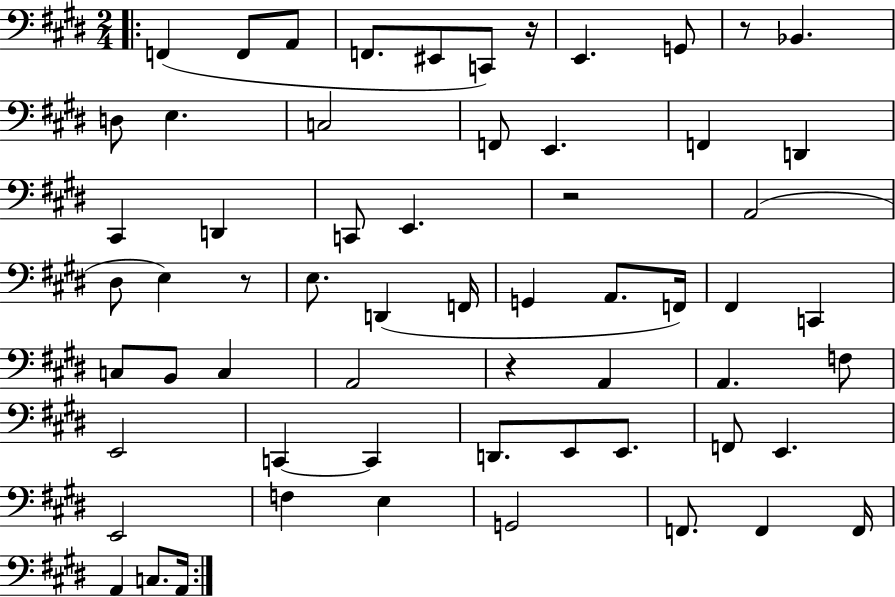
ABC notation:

X:1
T:
M:2/4
L:1/8
K:E clef=bass
|: (=F,,2 =F,, A,, | =F,,3/2 ^E,, =C,,) z/2 | E,,3 =G,, | z _B,,3 |
=D, E,3 | =C,4 | =F,, E,,3 | =F,,2 =D,,2 |
C,,2 =D,,2 | =C,, E,,3 | z4 | (A,,4 |
D, E,2) z | E,3/2 (=D,,2 =F,,/2 | =G,,2 A,,3/2 =F,,/2) | F,,2 =C,,2 |
=C, B,, =C,2 | A,,4 | z2 A,,2 | A,,3 =F, |
E,,4 | =C,,2- =C,,2 | =D,,3/2 E,, E,,3/2 | =F,, E,,3 |
E,,4 | =F,2 E,2 | =G,,4 | =F,,3/2 =F,,2 =F,,/2 |
A,,2 =C,3/2 A,,/2 :|